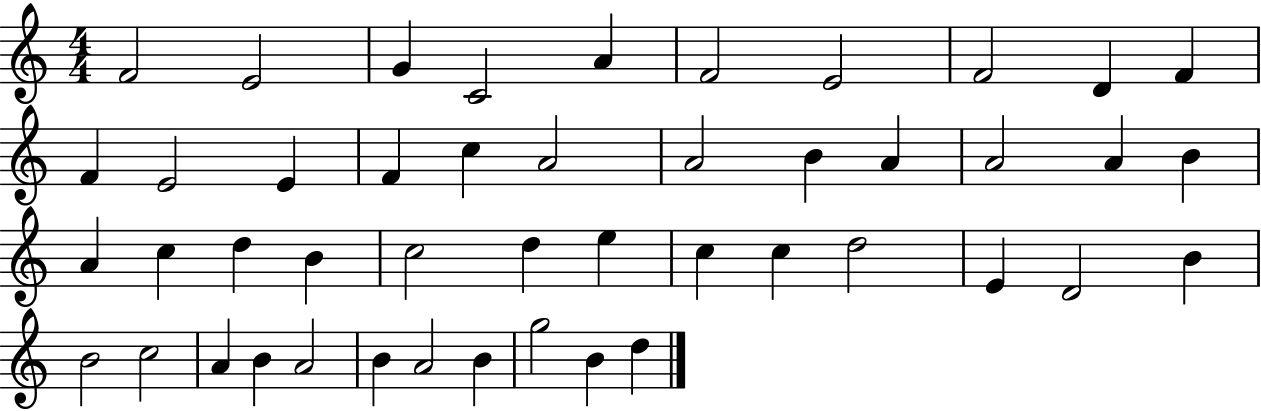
{
  \clef treble
  \numericTimeSignature
  \time 4/4
  \key c \major
  f'2 e'2 | g'4 c'2 a'4 | f'2 e'2 | f'2 d'4 f'4 | \break f'4 e'2 e'4 | f'4 c''4 a'2 | a'2 b'4 a'4 | a'2 a'4 b'4 | \break a'4 c''4 d''4 b'4 | c''2 d''4 e''4 | c''4 c''4 d''2 | e'4 d'2 b'4 | \break b'2 c''2 | a'4 b'4 a'2 | b'4 a'2 b'4 | g''2 b'4 d''4 | \break \bar "|."
}